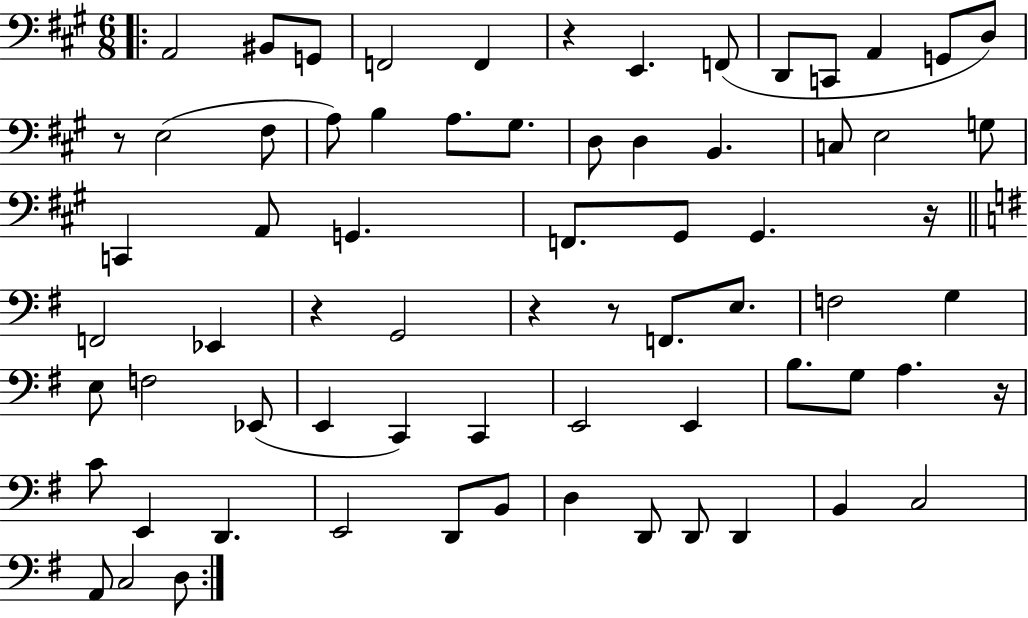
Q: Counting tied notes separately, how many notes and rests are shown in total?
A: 70